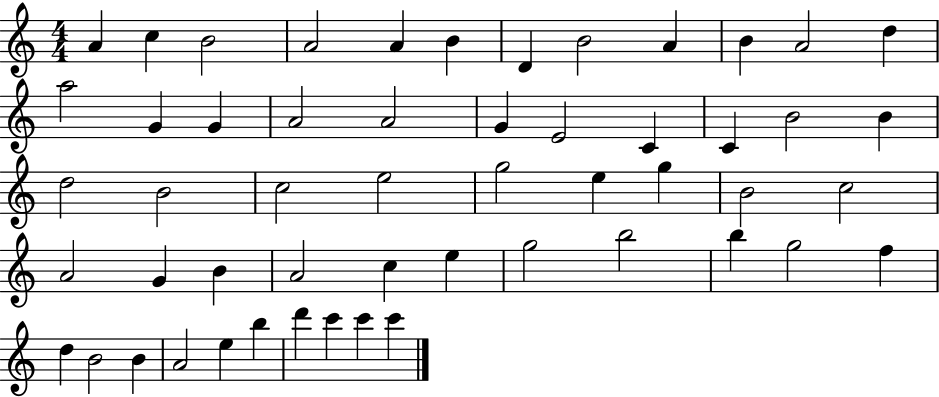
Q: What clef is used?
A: treble